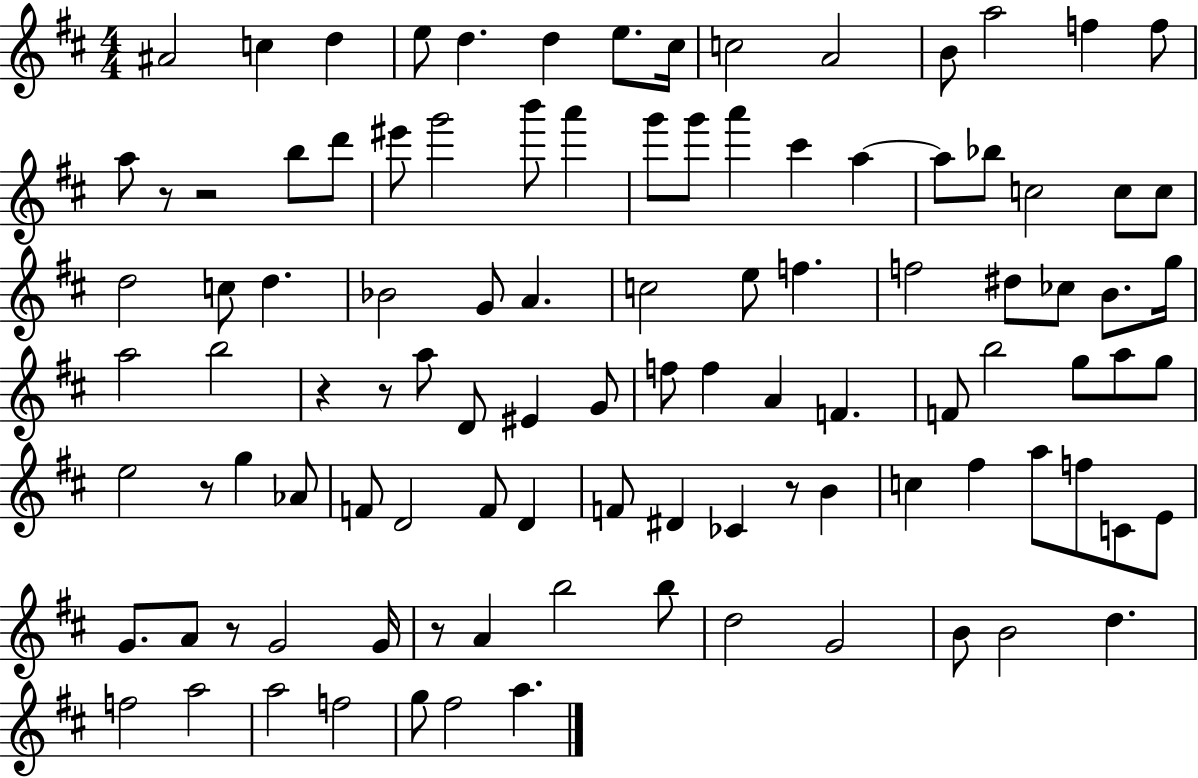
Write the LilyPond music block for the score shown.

{
  \clef treble
  \numericTimeSignature
  \time 4/4
  \key d \major
  ais'2 c''4 d''4 | e''8 d''4. d''4 e''8. cis''16 | c''2 a'2 | b'8 a''2 f''4 f''8 | \break a''8 r8 r2 b''8 d'''8 | eis'''8 g'''2 b'''8 a'''4 | g'''8 g'''8 a'''4 cis'''4 a''4~ | a''8 bes''8 c''2 c''8 c''8 | \break d''2 c''8 d''4. | bes'2 g'8 a'4. | c''2 e''8 f''4. | f''2 dis''8 ces''8 b'8. g''16 | \break a''2 b''2 | r4 r8 a''8 d'8 eis'4 g'8 | f''8 f''4 a'4 f'4. | f'8 b''2 g''8 a''8 g''8 | \break e''2 r8 g''4 aes'8 | f'8 d'2 f'8 d'4 | f'8 dis'4 ces'4 r8 b'4 | c''4 fis''4 a''8 f''8 c'8 e'8 | \break g'8. a'8 r8 g'2 g'16 | r8 a'4 b''2 b''8 | d''2 g'2 | b'8 b'2 d''4. | \break f''2 a''2 | a''2 f''2 | g''8 fis''2 a''4. | \bar "|."
}